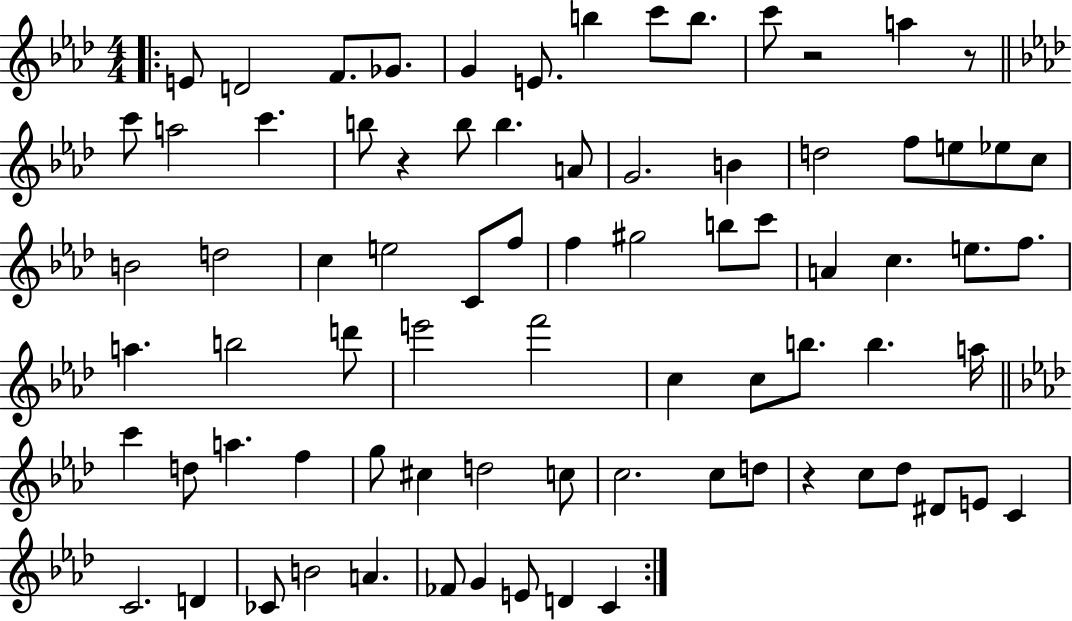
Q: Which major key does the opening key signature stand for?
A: Ab major